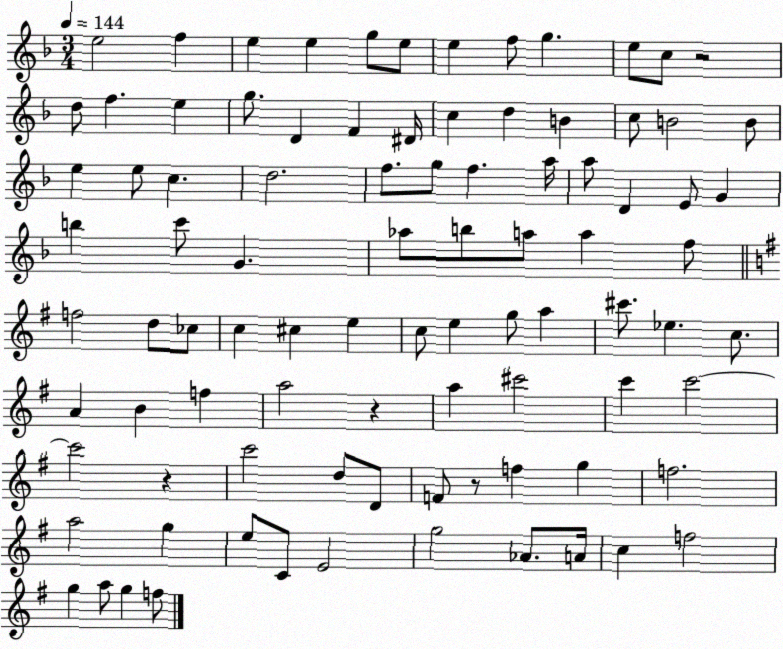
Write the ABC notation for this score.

X:1
T:
M:3/4
L:1/8
Q:1/4=144
K:F
e4 f2 | e2 e2 g e | e2 f g3 | e c z4 |
d f3 e2 | g3/2 D2 F2 ^D/2 | c2 d2 =B2 | c =B4 =B |
e2 e c3 | d6 | f3/2 g f3 a/2 | a D2 E G2 |
=b2 c' G3 | _a =b =a =a2 f ||
K:G
=f4 d _c | c2 ^c2 e2 | c e2 g a2 | ^c'3/2 _e3 =c3/2 |
A2 B2 =f2 | a4 z2 | a2 ^c'4 | c'2 c'4- |
c'4 z2 | c'4 d D | =F z =f2 g2 | =f6 |
a4 g2 | e C E4 | g4 _A3/2 =A/2 | c2 =f4 |
g2 a g2 =f |]